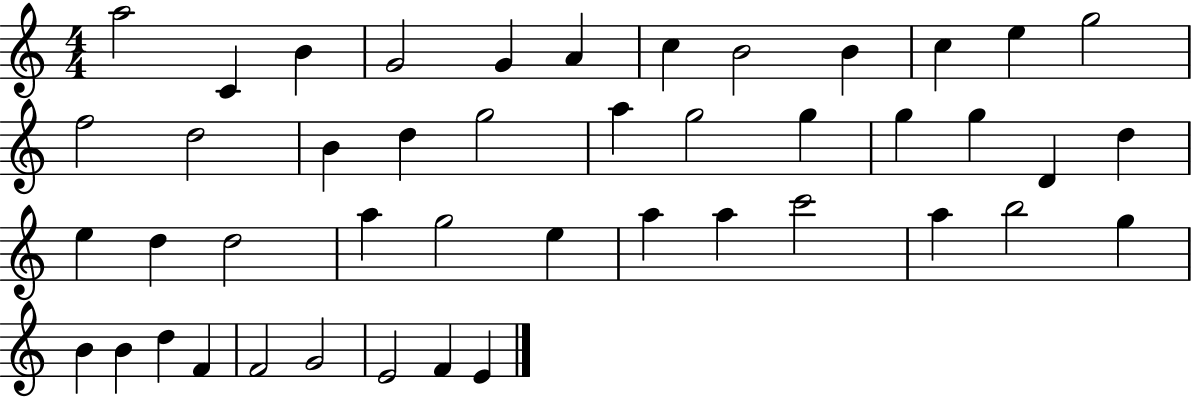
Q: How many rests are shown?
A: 0